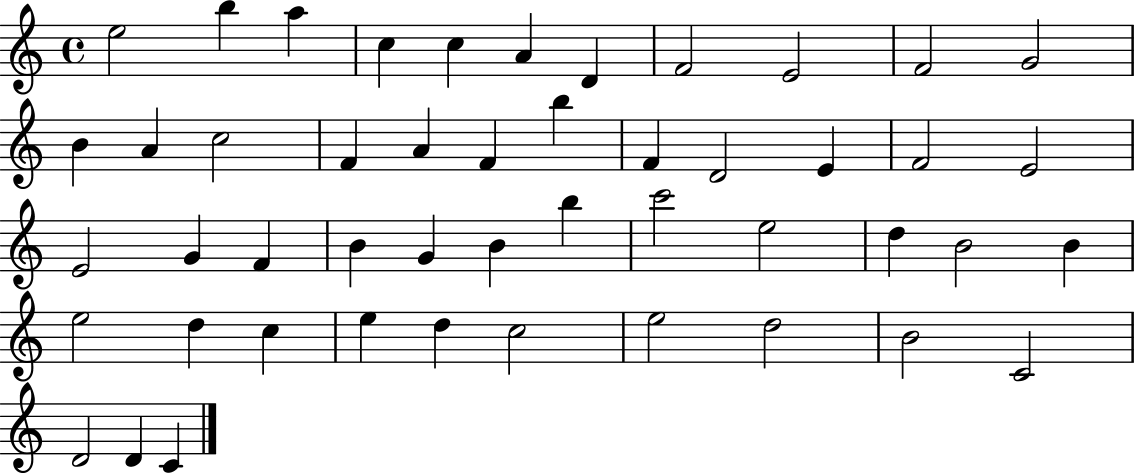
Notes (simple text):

E5/h B5/q A5/q C5/q C5/q A4/q D4/q F4/h E4/h F4/h G4/h B4/q A4/q C5/h F4/q A4/q F4/q B5/q F4/q D4/h E4/q F4/h E4/h E4/h G4/q F4/q B4/q G4/q B4/q B5/q C6/h E5/h D5/q B4/h B4/q E5/h D5/q C5/q E5/q D5/q C5/h E5/h D5/h B4/h C4/h D4/h D4/q C4/q